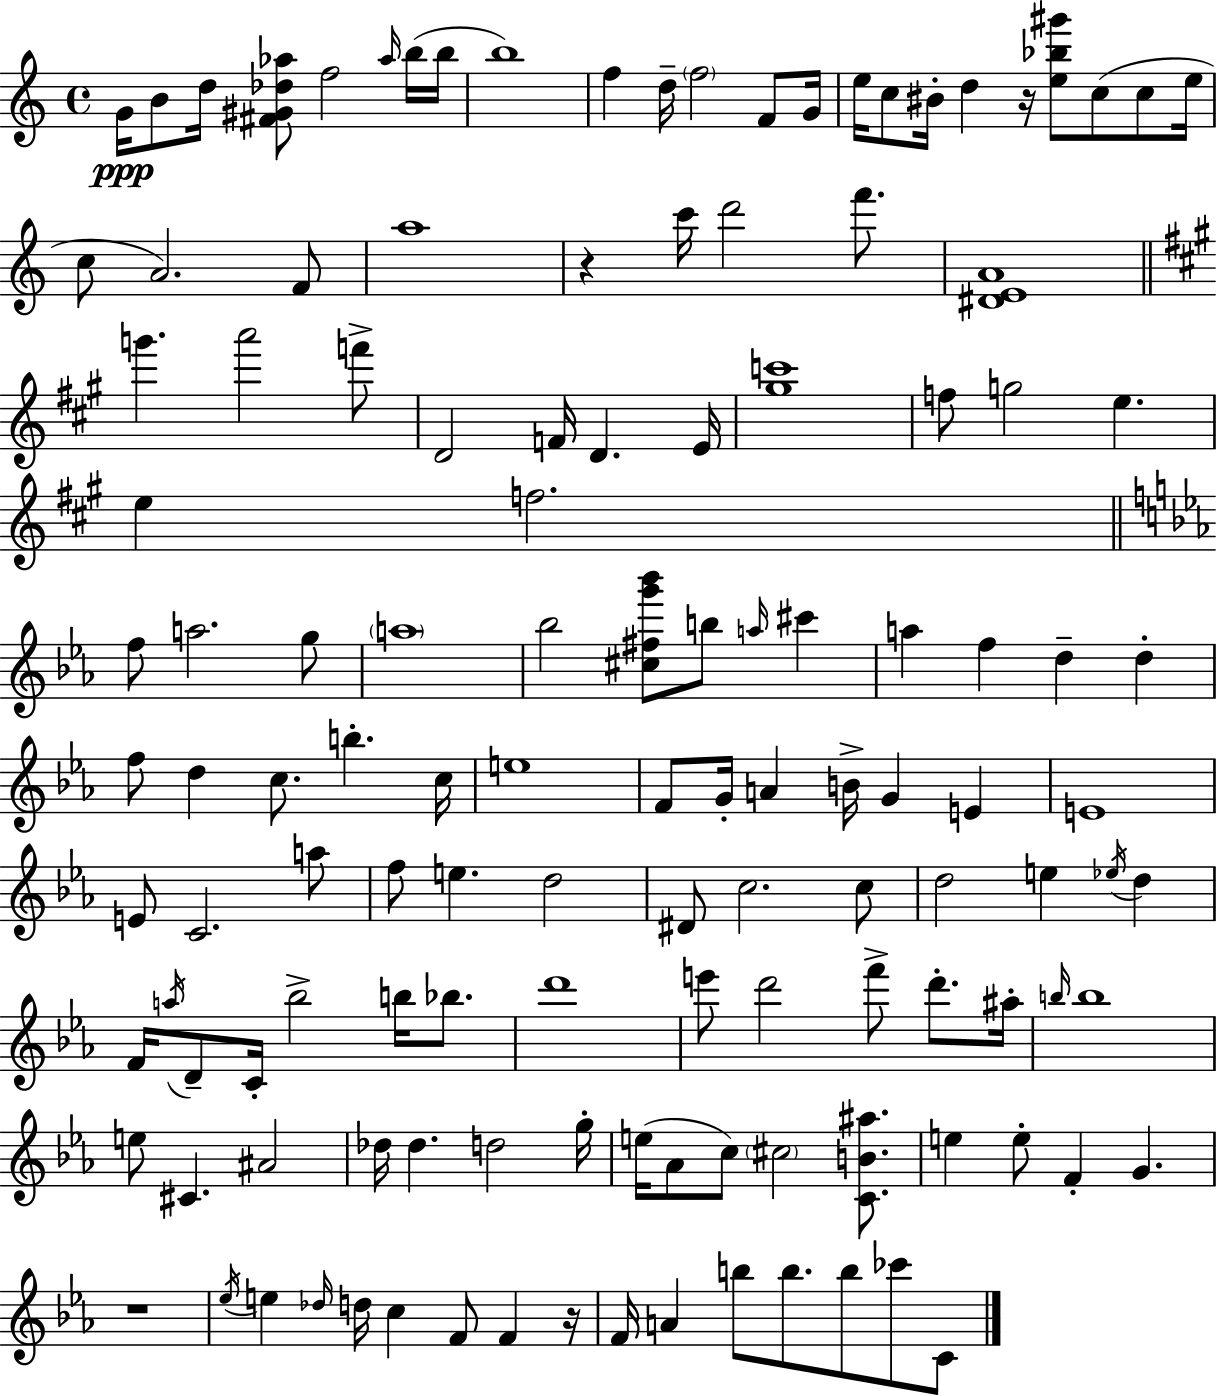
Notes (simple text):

G4/s B4/e D5/s [F#4,G#4,Db5,Ab5]/e F5/h {Ab5/s} B5/s B5/s B5/w F5/q D5/s F5/h F4/e G4/s E5/s C5/e B#4/s D5/q R/s [E5,Bb5,G#6]/e C5/e C5/e E5/s C5/e A4/h. F4/e A5/w R/q C6/s D6/h F6/e. [D#4,E4,A4]/w G6/q. A6/h F6/e D4/h F4/s D4/q. E4/s [G#5,C6]/w F5/e G5/h E5/q. E5/q F5/h. F5/e A5/h. G5/e A5/w Bb5/h [C#5,F#5,G6,Bb6]/e B5/e {A5/s} C#6/q A5/q F5/q D5/q D5/q F5/e D5/q C5/e. B5/q. C5/s E5/w F4/e G4/s A4/q B4/s G4/q E4/q E4/w E4/e C4/h. A5/e F5/e E5/q. D5/h D#4/e C5/h. C5/e D5/h E5/q {Eb5/s} D5/q F4/s {A5/s} D4/e C4/s Bb5/h B5/s Bb5/e. D6/w E6/e D6/h F6/e D6/e. A#5/s {B5/s} B5/w E5/e C#4/q. A#4/h Db5/s Db5/q. D5/h G5/s E5/s Ab4/e C5/e C#5/h [C4,B4,A#5]/e. E5/q E5/e F4/q G4/q. R/w {Eb5/s} E5/q {Db5/s} D5/s C5/q F4/e F4/q R/s F4/s A4/q B5/e B5/e. B5/e Cb6/e C4/e